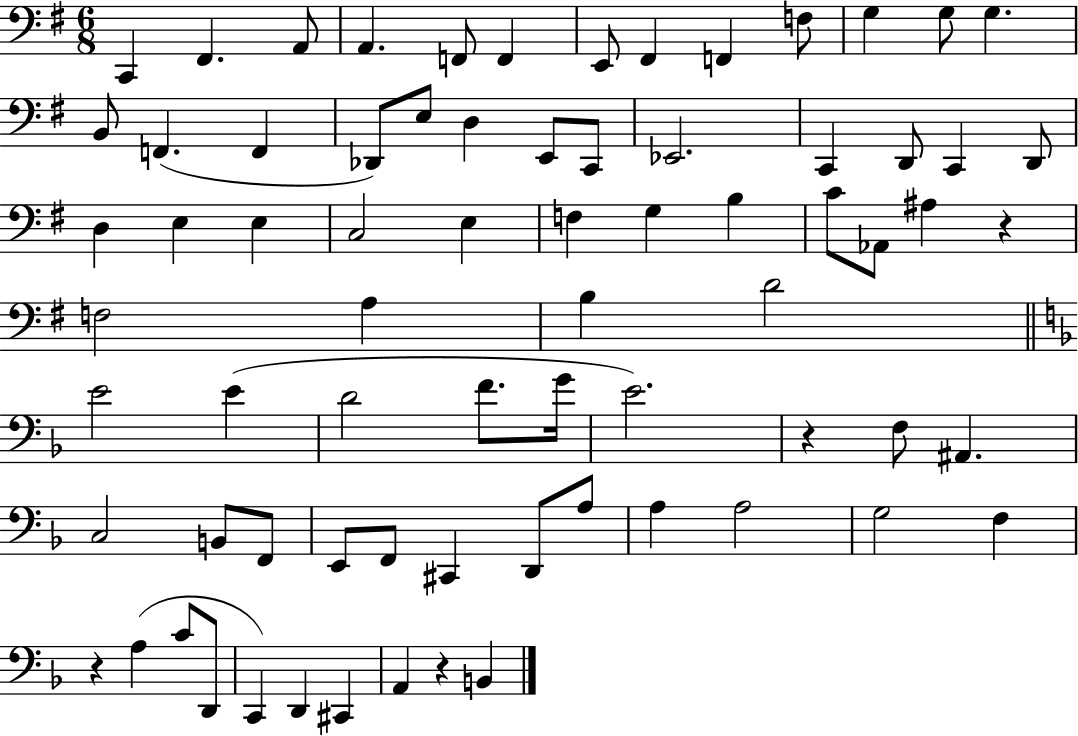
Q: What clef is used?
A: bass